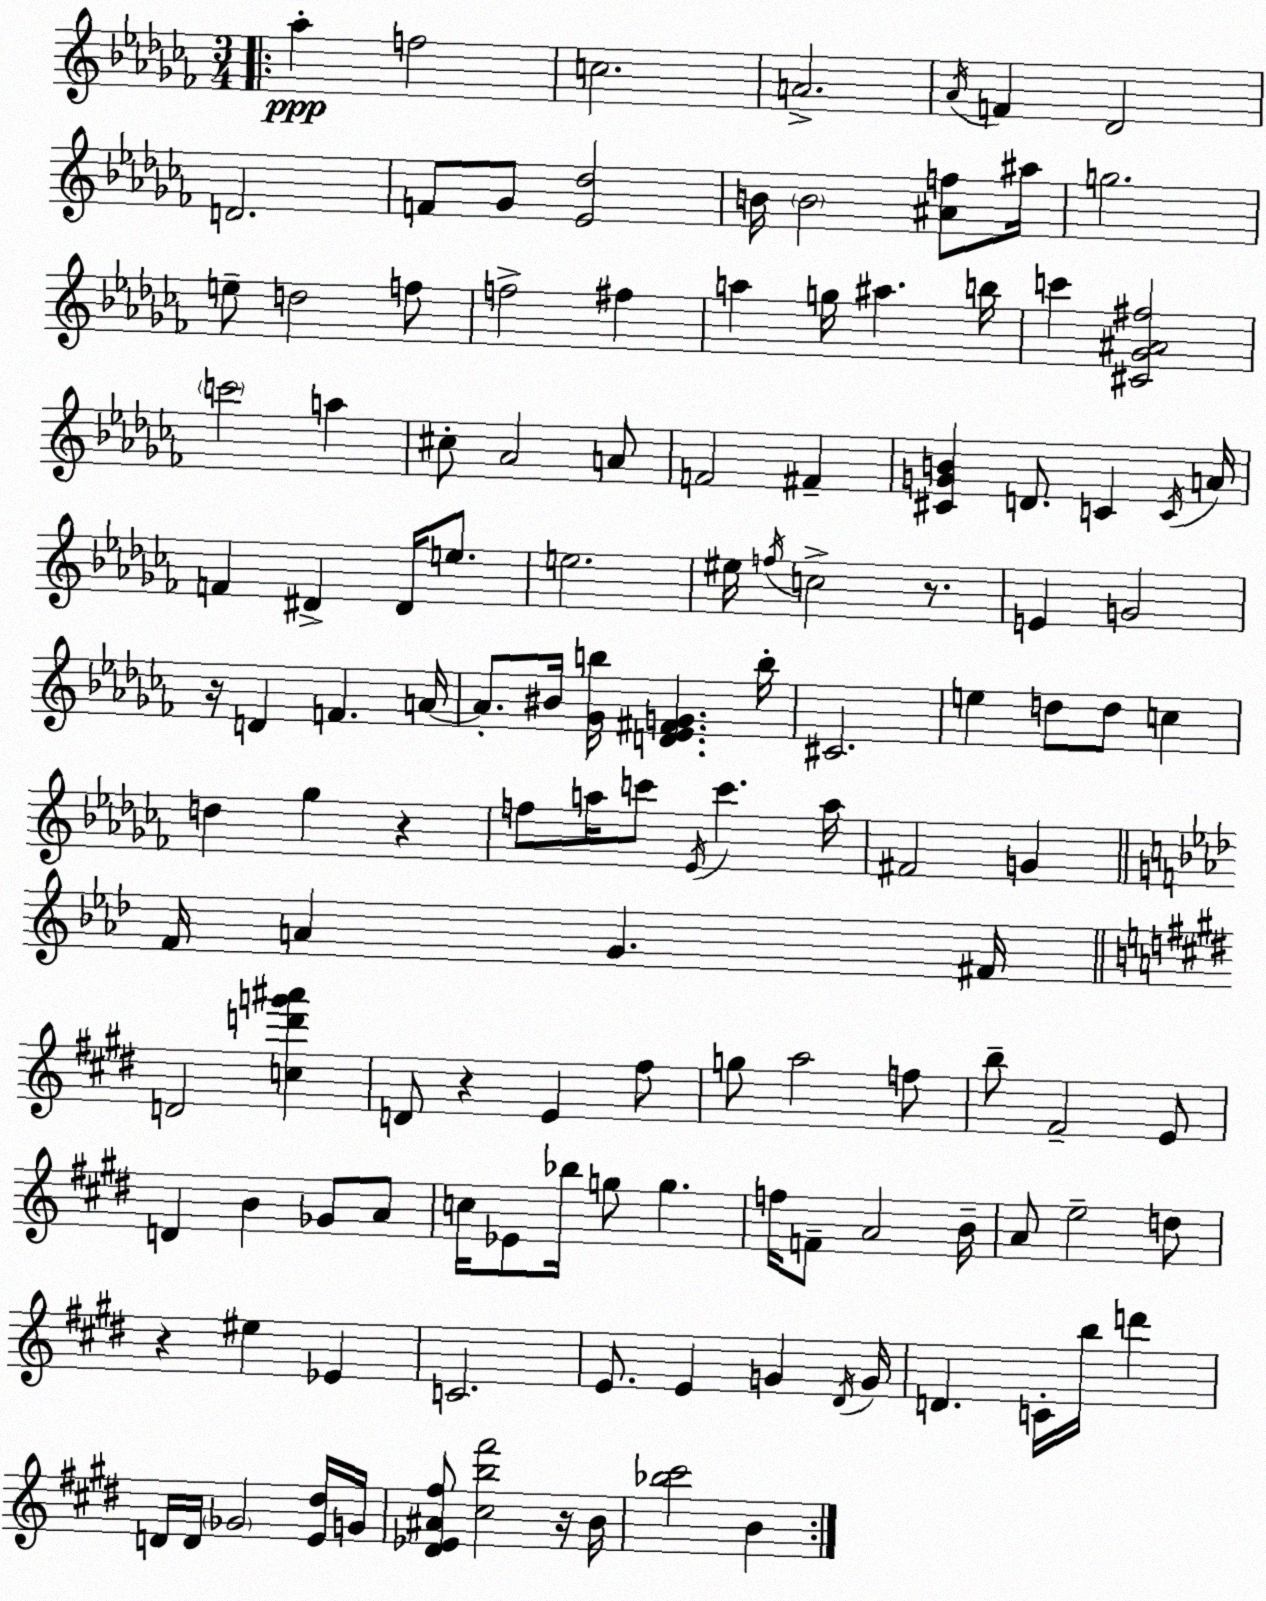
X:1
T:
M:3/4
L:1/8
K:Abm
|: !ppp!.a2 =f4 | =c6 | !accent!=A6 | {/A/2} =F2 D4 |
=D6 | =F G [Ed]4 | =B/2 =B4 [^A=f] ^a/2 | =g6 |
!tenuto!=e =d4 =f | !accent!=f4 ^f2 | =a2 =g/2 ^a3 =b/2 | =c'2 [^CG^A^f]4 |
=c'4 =a2 | .^c A4 =A | =F4 !tenuto!^F2 | [^C=G=B]2 =D3/2 =C2 {/=C/2} =A/2 |
=F2 !accent!^D2 ^D/2 =e3/2 | =e6 | ^e/2 {/=f/2} !accent!=c4 z3/2 | =E2 =G4 |
z/2 =D2 =F3 =A/2- | .=A3/2 ^B/2 [G=b]/2 [=DE^F=G]3 .=b/2 | ^C6 | =e2 =d =d =c2 |
=d2 g2 z2 | =f =a/2 =c' {/E/2} =c'3 =a/2 | ^F4 =G2 ||
K:Fm
F/2 =A2 G3 ^F/2 ||
K:E
=D4 [=c=d'=g'^a']2 | =D z2 E2 f | =g a4 =f | !tenuto!b !tenuto!F4 E |
=D2 B2 _G A | =c/2 _E _b/2 =g =g3 | =f/2 !tenuto!=F A4 !tenuto!B/2 | A !tenuto!e4 =d |
z2 ^e2 _E2 | =C6 | E3/2 E2 =G2 {/D/2} =G/2 | =D3 .=C/2 b/2 =d'2 |
=D/2 =D/2 _G4 [E^d]/2 =G/2 | [D_E^Af] [cbf']4 z/2 B/2 | [_bc']4 =B2 :|